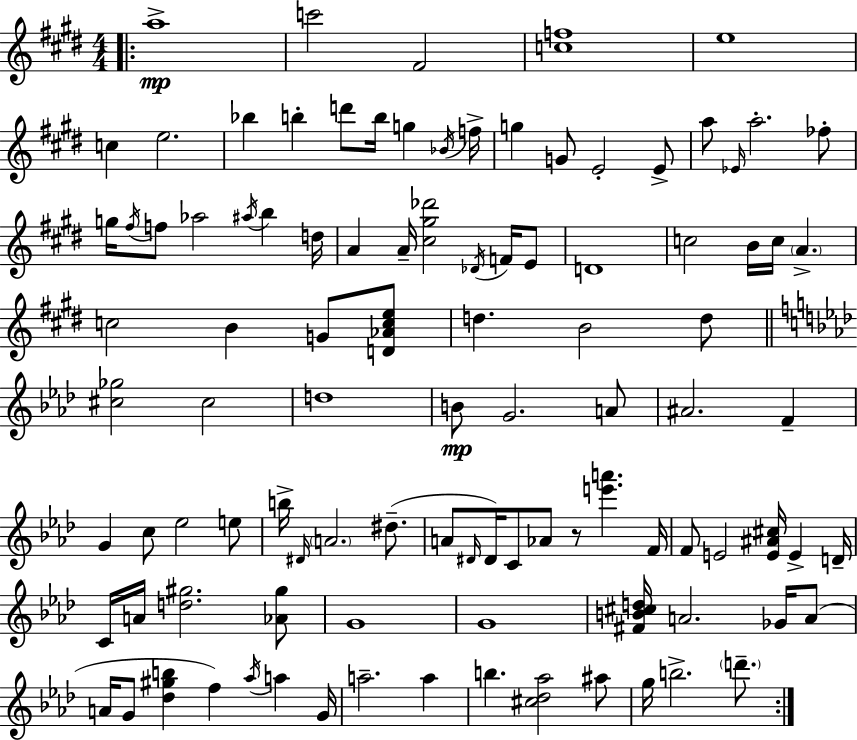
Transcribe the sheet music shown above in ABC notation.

X:1
T:
M:4/4
L:1/8
K:E
|: !mp!!accent!a8 | =c'4 F4 | [=c=f]8 | e8 |
=c2 e6 | _b2 .=b2 =d' =b/2 =g2 {/_B/2} !accent!=f/2 | =g2 =G .E4 !accent!E | a {_E/2} .a6 ._f |
=g/2 {/f/2} =f _a4 {/^a/2} b2 =d/2 | A2 !tenuto!A/2 [cg_d']4 {/_D/2} =F/2 E | =D8 | =c4 B/2 =c/2 !accent!A3 |
=c4 B2 =G [=D_A=ce] | =d3 B4 =d ||
K:Ab
[^c_g]4 ^c4 | =d8 | !mp!=B G6 =A | ^A6 !tenuto!F2 |
G2 c e4 =e | !accent!=b/2 {^D/2} =A6 (!tenuto!^d3/2 | =A {^D/2} ^D/2) C _A z [=e'=a']3 F/2 | F =E4 [=E^A^c]/2 !accent!=E2 !tenuto!=D/2 |
C/2 =A/2 [=d^g]6 [_A^g] | G8 | G8 | [^F=B^c=d]/2 =A6 _G/2 (=A |
=A/2 G [d^g=b]2 f2) {/_a/2} =a2 =G/2 | !tenuto!=a6 =a2 | =b3 [^cda]4 ^a | g/2 !accent!=b6 !tenuto!=d'3/2 :|